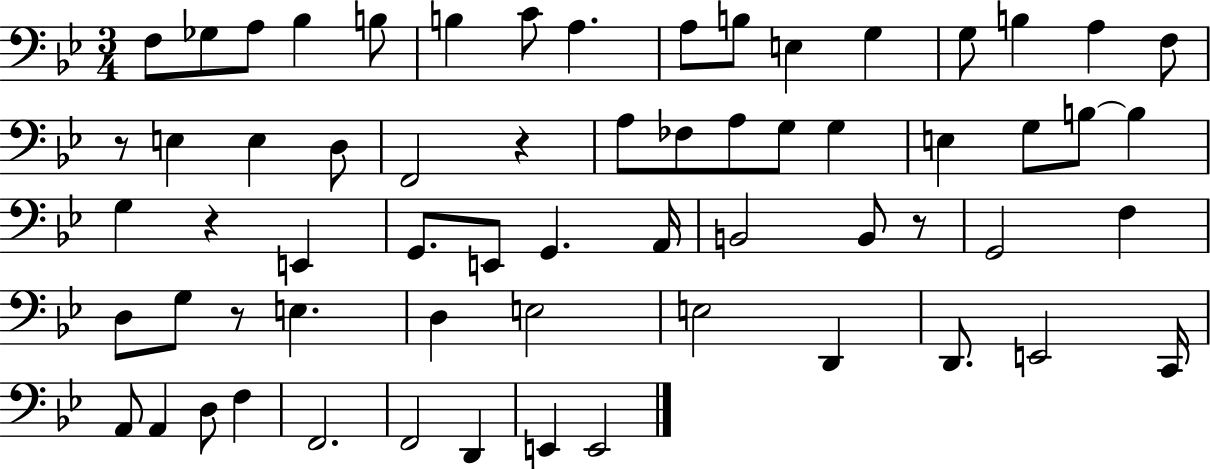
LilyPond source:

{
  \clef bass
  \numericTimeSignature
  \time 3/4
  \key bes \major
  f8 ges8 a8 bes4 b8 | b4 c'8 a4. | a8 b8 e4 g4 | g8 b4 a4 f8 | \break r8 e4 e4 d8 | f,2 r4 | a8 fes8 a8 g8 g4 | e4 g8 b8~ b4 | \break g4 r4 e,4 | g,8. e,8 g,4. a,16 | b,2 b,8 r8 | g,2 f4 | \break d8 g8 r8 e4. | d4 e2 | e2 d,4 | d,8. e,2 c,16 | \break a,8 a,4 d8 f4 | f,2. | f,2 d,4 | e,4 e,2 | \break \bar "|."
}